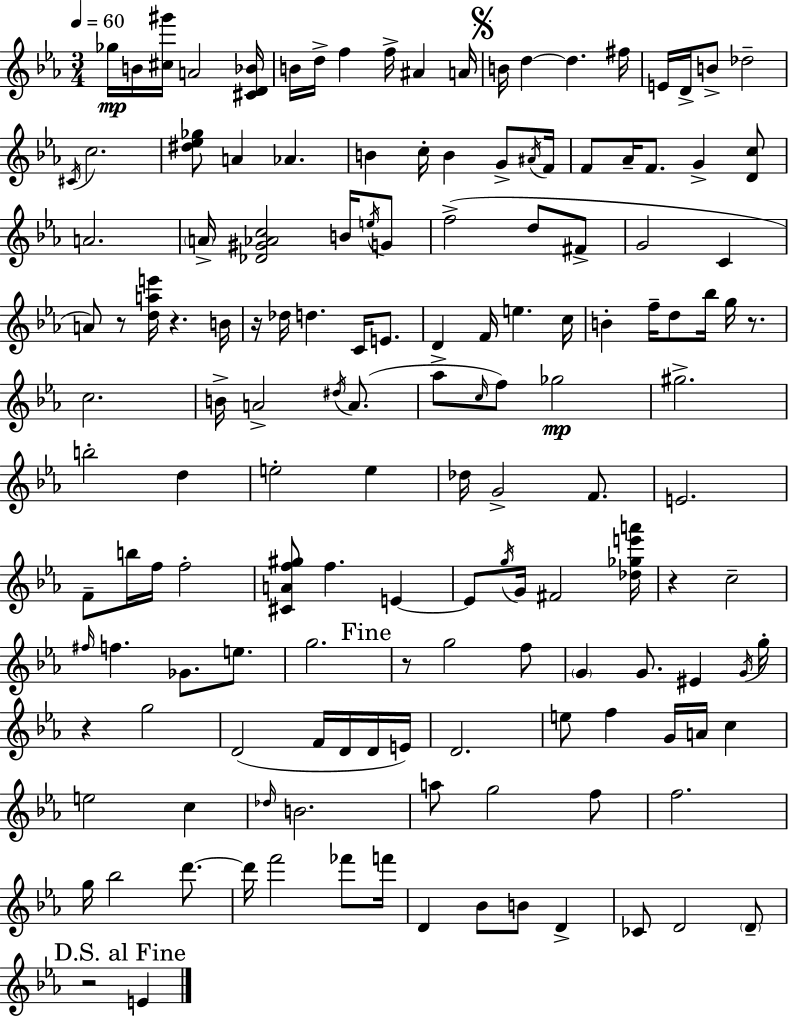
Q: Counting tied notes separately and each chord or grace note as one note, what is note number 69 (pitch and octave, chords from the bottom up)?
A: C5